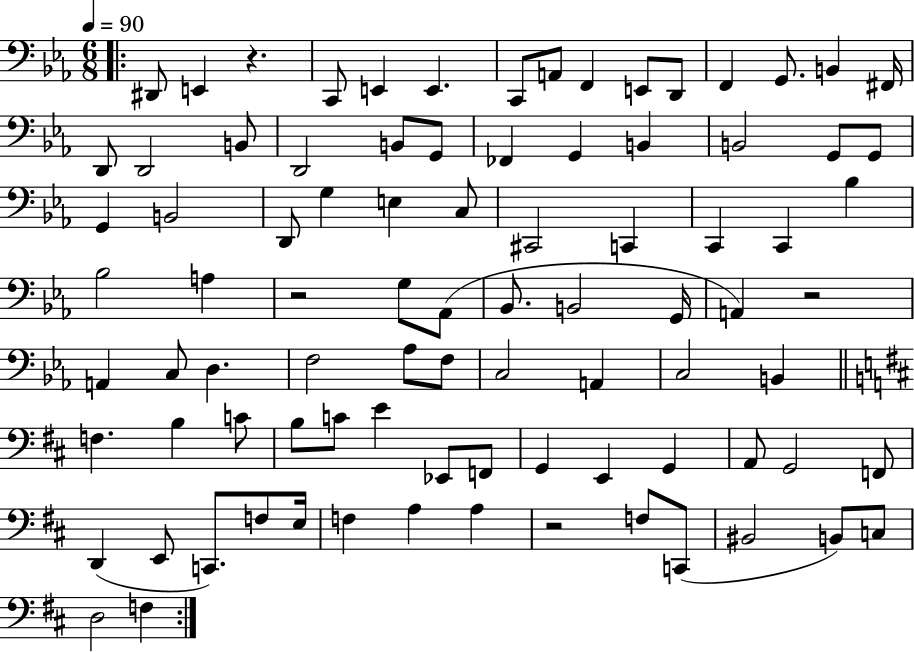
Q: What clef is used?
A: bass